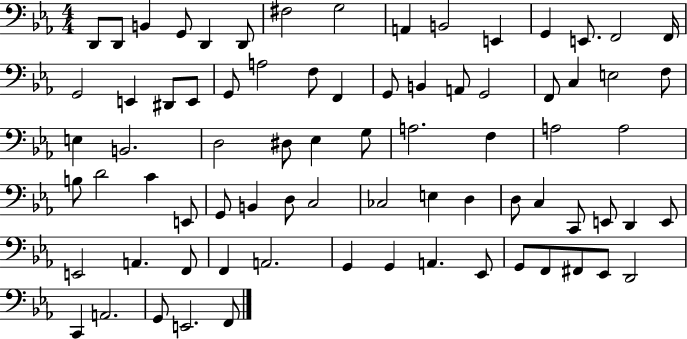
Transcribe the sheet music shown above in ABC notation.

X:1
T:
M:4/4
L:1/8
K:Eb clef=bass
D,, D,, =B,,2 G,, D,,2 D,, | ^F,4 G,4 | =A,,2 =B,,4 =E,,2 | G,,2 =E,,3/2 F,,4 F,,/2 |
G,,4 =E,,2 ^D,, =E,, | G,, =A,4 F, F,,2 | G,, =B,,2 =A,, G,,4 | F,, C,2 =E,4 F, |
=E,2 =B,,6 | D,4 ^D, E,2 G, | =A,6 F,2 | =A,4 =A,4 |
=B, D4 C2 =E,, | G,, =B,,2 D, C,4 | _C,4 =E,2 D,2 | D, C,2 C,, =E,, D,,2 =E,, |
=E,,4 =A,,3 F,, | F,,2 =A,,6 | G,,2 G,,2 =A,,3 E,, | G,, F,, ^F,, E,, D,,4 |
C,,2 =A,,6 | G,, =E,,6 F,, |]